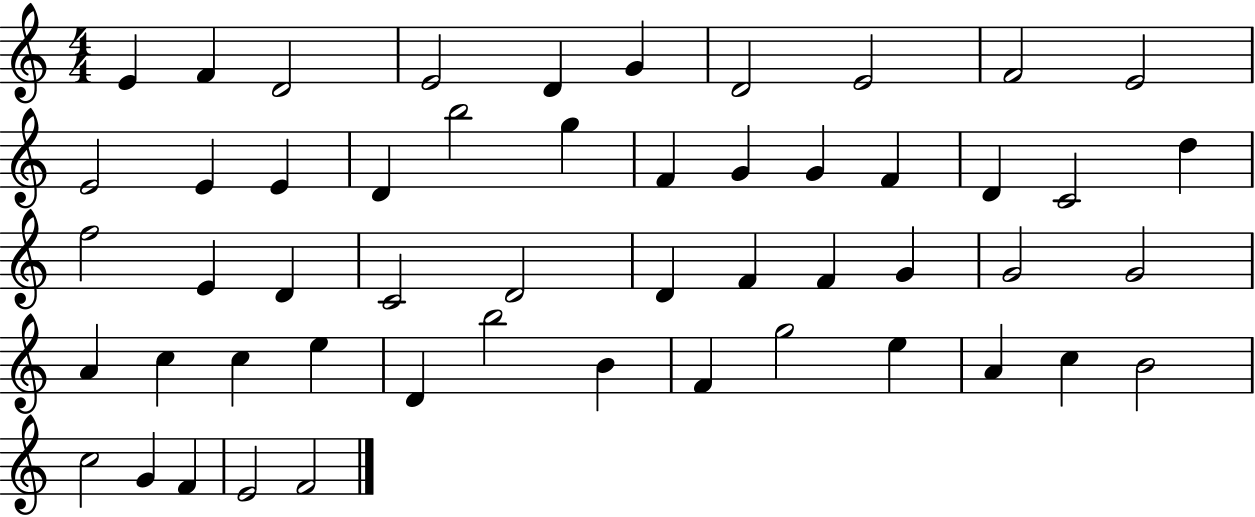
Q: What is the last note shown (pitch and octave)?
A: F4